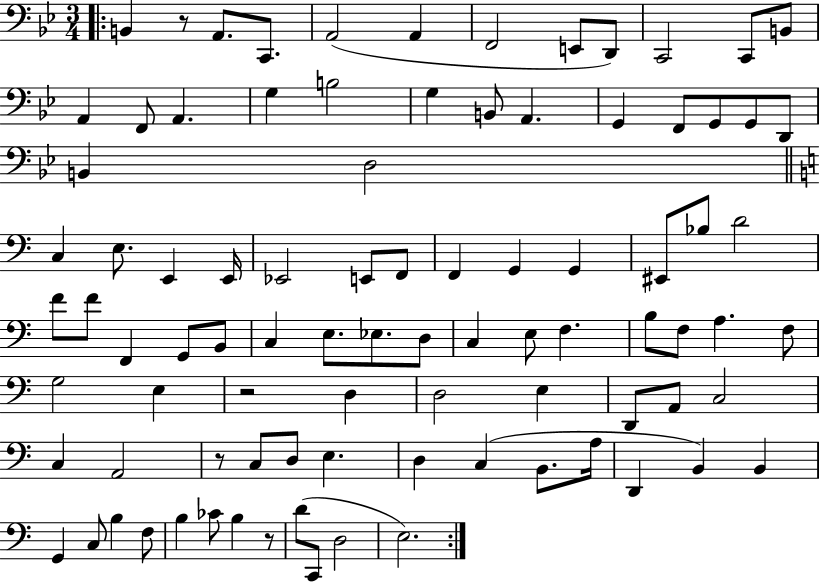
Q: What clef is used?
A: bass